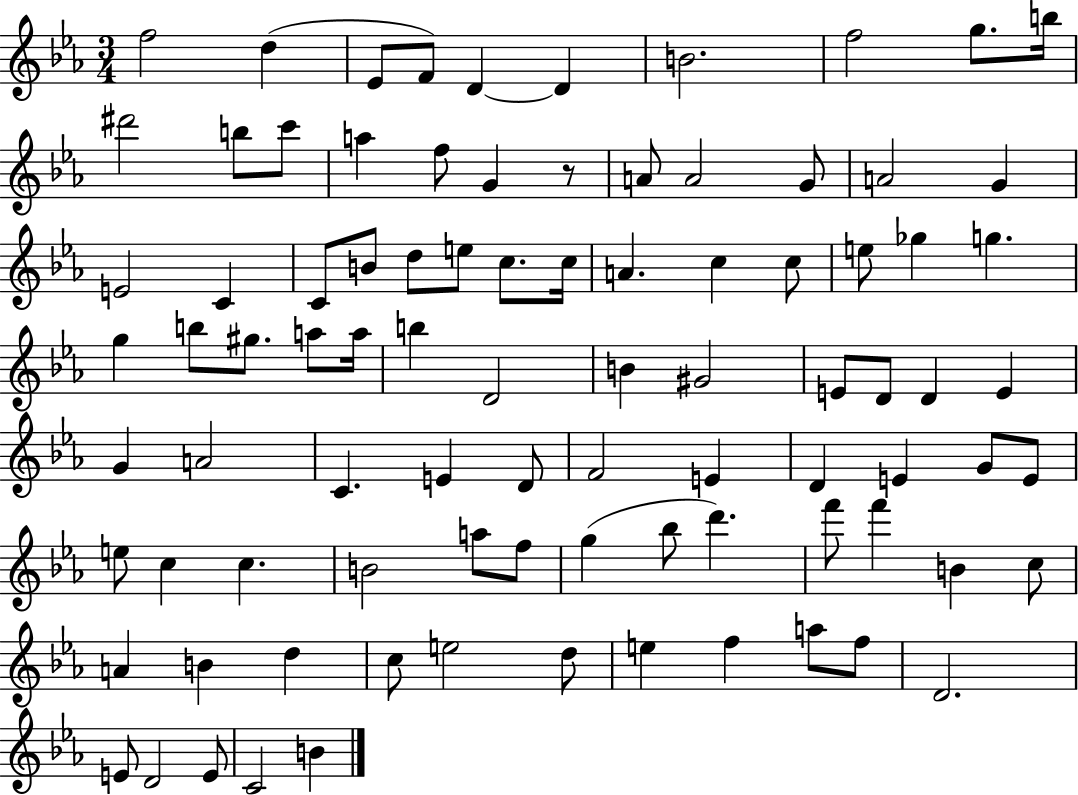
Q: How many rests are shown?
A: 1